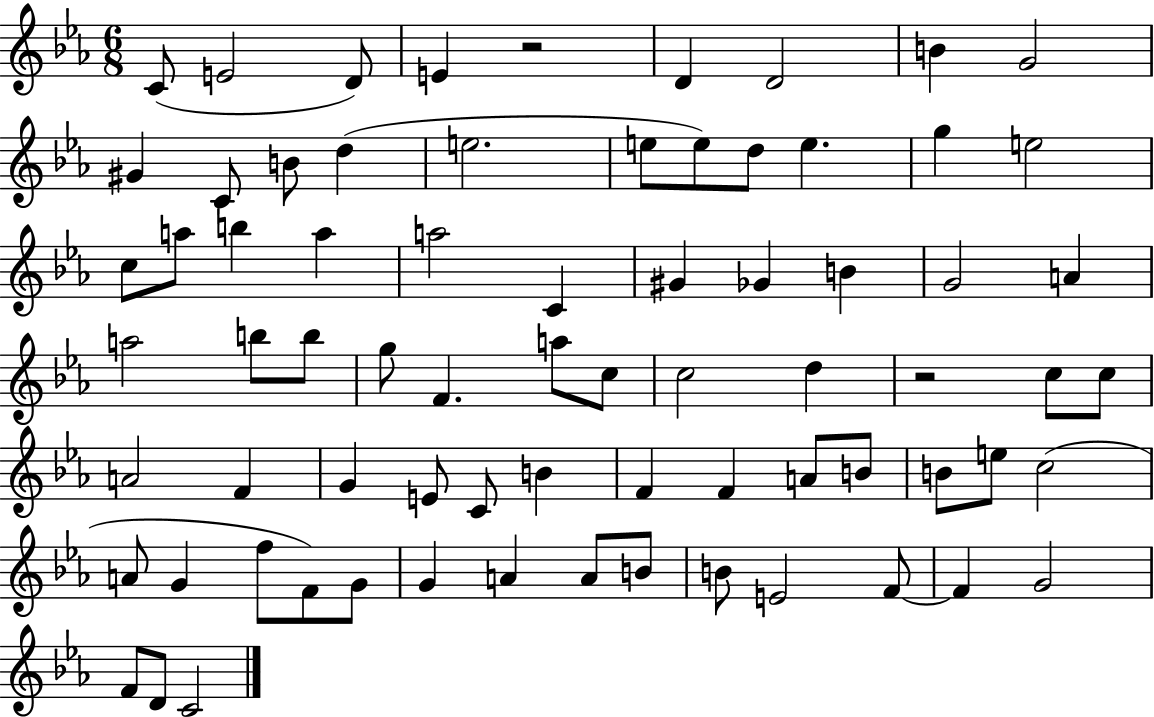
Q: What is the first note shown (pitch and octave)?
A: C4